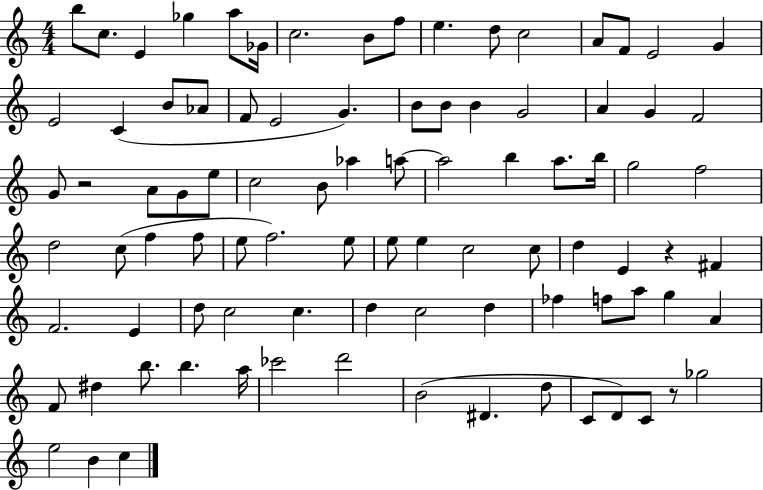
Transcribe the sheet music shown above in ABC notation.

X:1
T:
M:4/4
L:1/8
K:C
b c3/2 E2 _g2 a _G/2 | c6 B f | e3 d c4 | A F E4 G2 |
E4 (C2 B _A | F E4 G3) | B B B2 G4 | A2 G2 F4 |
G z4 A G e | c4 B _a2 =a- | a4 b2 a3/2 b/2 | g4 f4 |
d4 (c f2 f | e f6) e | e e2 c4 c | d2 E2 z2 ^F2 |
F6 E2 | d c4 c3 | d2 c4 d2 | _f2 =f a g2 A2 |
F ^d2 b3/2 b3 a/2 | _c'4 d'4 | (B4 ^D3 =d | C D) C z _g4 |
e4 B2 c2 |]